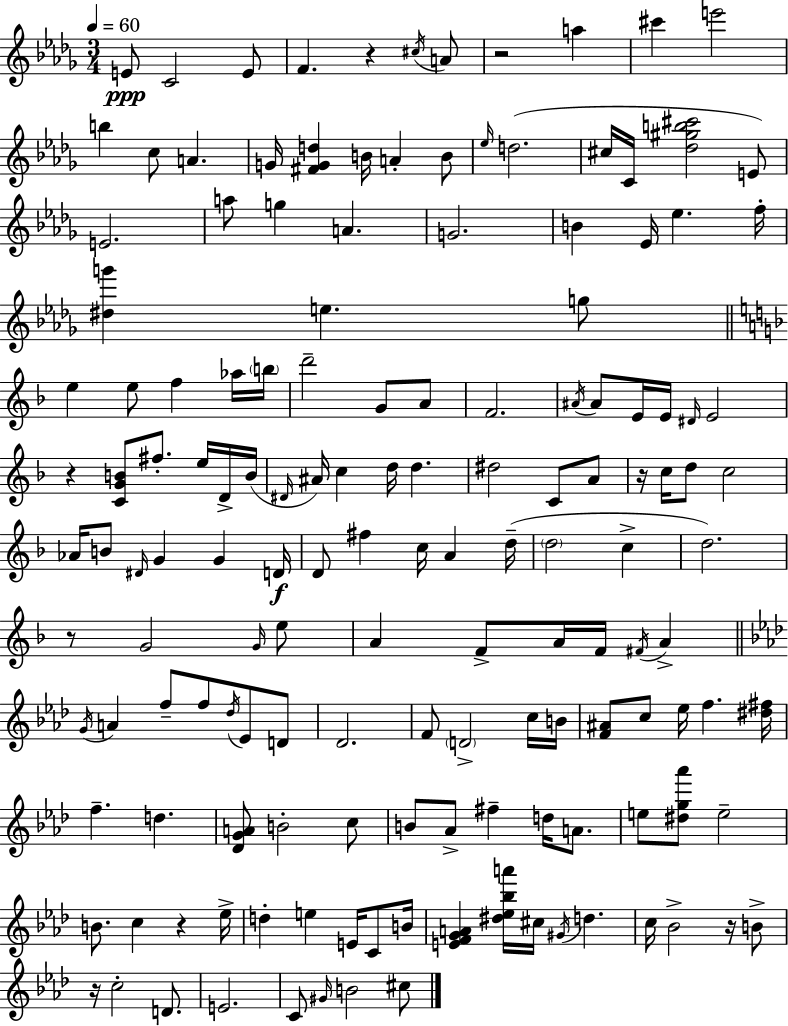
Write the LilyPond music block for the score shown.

{
  \clef treble
  \numericTimeSignature
  \time 3/4
  \key bes \minor
  \tempo 4 = 60
  e'8\ppp c'2 e'8 | f'4. r4 \acciaccatura { cis''16 } a'8 | r2 a''4 | cis'''4 e'''2 | \break b''4 c''8 a'4. | g'16 <fis' g' d''>4 b'16 a'4-. b'8 | \grace { ees''16 } d''2.( | cis''16 c'16 <des'' gis'' b'' cis'''>2 e'8) | \break e'2. | a''8 g''4 a'4. | g'2. | b'4 ees'16 ees''4. f''16-. | \break <dis'' g'''>4 e''4. g''8 | \bar "||" \break \key f \major e''4 e''8 f''4 aes''16 \parenthesize b''16 | d'''2-- g'8 a'8 | f'2. | \acciaccatura { ais'16 } ais'8 e'16 e'16 \grace { dis'16 } e'2 | \break r4 <c' g' b'>8 fis''8.-. e''16 d'16-> b'16( | \grace { dis'16 } ais'16) c''4 d''16 d''4. | dis''2 c'8 a'8 | r16 c''16 d''8 c''2 | \break aes'16 b'8 \grace { dis'16 } g'4 g'4 d'16\f | d'8 fis''4 c''16 a'4 d''16--( | \parenthesize d''2 c''4-> | d''2.) | \break r8 g'2 \grace { g'16 } e''8 | a'4 f'8-> a'16 f'16 \acciaccatura { fis'16 } a'4-> | \bar "||" \break \key f \minor \acciaccatura { g'16 } a'4 f''8-- f''8 \acciaccatura { des''16 } ees'8 d'8 | des'2. | f'8 \parenthesize d'2-> c''16 b'16 | <f' ais'>8 c''8 ees''16 f''4. <dis'' fis''>16 | \break f''4.-- d''4. | <des' g' a'>8 b'2-. c''8 | b'8 aes'8-> fis''4-- d''16 a'8. | e''8 <dis'' g'' aes'''>8 e''2-- | \break b'8. c''4 r4 ees''16-> | d''4-. e''4 e'16 c'8 b'16 | <e' f' g' a'>4 <dis'' ees'' bes'' a'''>16 cis''16 \acciaccatura { gis'16 } d''4. | c''16 bes'2-> r16 b'8-> | \break r16 c''2-. d'8. | e'2. | c'8 \grace { gis'16 } b'2 cis''8 | \bar "|."
}